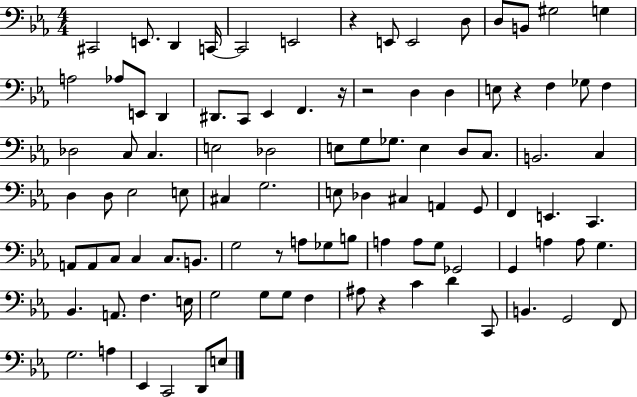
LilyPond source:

{
  \clef bass
  \numericTimeSignature
  \time 4/4
  \key ees \major
  cis,2 e,8. d,4 c,16~ | c,2 e,2 | r4 e,8 e,2 d8 | d8 b,8 gis2 g4 | \break a2 aes8 e,8 d,4 | dis,8. c,8 ees,4 f,4. r16 | r2 d4 d4 | e8 r4 f4 ges8 f4 | \break des2 c8 c4. | e2 des2 | e8 g8 ges8. e4 d8 c8. | b,2. c4 | \break d4 d8 ees2 e8 | cis4 g2. | e8 des4 cis4 a,4 g,8 | f,4 e,4. c,4. | \break a,8 a,8 c8 c4 c8. b,8. | g2 r8 a8 ges8 b8 | a4 a8 g8 ges,2 | g,4 a4 a8 g4. | \break bes,4. a,8. f4. e16 | g2 g8 g8 f4 | ais8 r4 c'4 d'4 c,8 | b,4. g,2 f,8 | \break g2. a4 | ees,4 c,2 d,8 e8 | \bar "|."
}